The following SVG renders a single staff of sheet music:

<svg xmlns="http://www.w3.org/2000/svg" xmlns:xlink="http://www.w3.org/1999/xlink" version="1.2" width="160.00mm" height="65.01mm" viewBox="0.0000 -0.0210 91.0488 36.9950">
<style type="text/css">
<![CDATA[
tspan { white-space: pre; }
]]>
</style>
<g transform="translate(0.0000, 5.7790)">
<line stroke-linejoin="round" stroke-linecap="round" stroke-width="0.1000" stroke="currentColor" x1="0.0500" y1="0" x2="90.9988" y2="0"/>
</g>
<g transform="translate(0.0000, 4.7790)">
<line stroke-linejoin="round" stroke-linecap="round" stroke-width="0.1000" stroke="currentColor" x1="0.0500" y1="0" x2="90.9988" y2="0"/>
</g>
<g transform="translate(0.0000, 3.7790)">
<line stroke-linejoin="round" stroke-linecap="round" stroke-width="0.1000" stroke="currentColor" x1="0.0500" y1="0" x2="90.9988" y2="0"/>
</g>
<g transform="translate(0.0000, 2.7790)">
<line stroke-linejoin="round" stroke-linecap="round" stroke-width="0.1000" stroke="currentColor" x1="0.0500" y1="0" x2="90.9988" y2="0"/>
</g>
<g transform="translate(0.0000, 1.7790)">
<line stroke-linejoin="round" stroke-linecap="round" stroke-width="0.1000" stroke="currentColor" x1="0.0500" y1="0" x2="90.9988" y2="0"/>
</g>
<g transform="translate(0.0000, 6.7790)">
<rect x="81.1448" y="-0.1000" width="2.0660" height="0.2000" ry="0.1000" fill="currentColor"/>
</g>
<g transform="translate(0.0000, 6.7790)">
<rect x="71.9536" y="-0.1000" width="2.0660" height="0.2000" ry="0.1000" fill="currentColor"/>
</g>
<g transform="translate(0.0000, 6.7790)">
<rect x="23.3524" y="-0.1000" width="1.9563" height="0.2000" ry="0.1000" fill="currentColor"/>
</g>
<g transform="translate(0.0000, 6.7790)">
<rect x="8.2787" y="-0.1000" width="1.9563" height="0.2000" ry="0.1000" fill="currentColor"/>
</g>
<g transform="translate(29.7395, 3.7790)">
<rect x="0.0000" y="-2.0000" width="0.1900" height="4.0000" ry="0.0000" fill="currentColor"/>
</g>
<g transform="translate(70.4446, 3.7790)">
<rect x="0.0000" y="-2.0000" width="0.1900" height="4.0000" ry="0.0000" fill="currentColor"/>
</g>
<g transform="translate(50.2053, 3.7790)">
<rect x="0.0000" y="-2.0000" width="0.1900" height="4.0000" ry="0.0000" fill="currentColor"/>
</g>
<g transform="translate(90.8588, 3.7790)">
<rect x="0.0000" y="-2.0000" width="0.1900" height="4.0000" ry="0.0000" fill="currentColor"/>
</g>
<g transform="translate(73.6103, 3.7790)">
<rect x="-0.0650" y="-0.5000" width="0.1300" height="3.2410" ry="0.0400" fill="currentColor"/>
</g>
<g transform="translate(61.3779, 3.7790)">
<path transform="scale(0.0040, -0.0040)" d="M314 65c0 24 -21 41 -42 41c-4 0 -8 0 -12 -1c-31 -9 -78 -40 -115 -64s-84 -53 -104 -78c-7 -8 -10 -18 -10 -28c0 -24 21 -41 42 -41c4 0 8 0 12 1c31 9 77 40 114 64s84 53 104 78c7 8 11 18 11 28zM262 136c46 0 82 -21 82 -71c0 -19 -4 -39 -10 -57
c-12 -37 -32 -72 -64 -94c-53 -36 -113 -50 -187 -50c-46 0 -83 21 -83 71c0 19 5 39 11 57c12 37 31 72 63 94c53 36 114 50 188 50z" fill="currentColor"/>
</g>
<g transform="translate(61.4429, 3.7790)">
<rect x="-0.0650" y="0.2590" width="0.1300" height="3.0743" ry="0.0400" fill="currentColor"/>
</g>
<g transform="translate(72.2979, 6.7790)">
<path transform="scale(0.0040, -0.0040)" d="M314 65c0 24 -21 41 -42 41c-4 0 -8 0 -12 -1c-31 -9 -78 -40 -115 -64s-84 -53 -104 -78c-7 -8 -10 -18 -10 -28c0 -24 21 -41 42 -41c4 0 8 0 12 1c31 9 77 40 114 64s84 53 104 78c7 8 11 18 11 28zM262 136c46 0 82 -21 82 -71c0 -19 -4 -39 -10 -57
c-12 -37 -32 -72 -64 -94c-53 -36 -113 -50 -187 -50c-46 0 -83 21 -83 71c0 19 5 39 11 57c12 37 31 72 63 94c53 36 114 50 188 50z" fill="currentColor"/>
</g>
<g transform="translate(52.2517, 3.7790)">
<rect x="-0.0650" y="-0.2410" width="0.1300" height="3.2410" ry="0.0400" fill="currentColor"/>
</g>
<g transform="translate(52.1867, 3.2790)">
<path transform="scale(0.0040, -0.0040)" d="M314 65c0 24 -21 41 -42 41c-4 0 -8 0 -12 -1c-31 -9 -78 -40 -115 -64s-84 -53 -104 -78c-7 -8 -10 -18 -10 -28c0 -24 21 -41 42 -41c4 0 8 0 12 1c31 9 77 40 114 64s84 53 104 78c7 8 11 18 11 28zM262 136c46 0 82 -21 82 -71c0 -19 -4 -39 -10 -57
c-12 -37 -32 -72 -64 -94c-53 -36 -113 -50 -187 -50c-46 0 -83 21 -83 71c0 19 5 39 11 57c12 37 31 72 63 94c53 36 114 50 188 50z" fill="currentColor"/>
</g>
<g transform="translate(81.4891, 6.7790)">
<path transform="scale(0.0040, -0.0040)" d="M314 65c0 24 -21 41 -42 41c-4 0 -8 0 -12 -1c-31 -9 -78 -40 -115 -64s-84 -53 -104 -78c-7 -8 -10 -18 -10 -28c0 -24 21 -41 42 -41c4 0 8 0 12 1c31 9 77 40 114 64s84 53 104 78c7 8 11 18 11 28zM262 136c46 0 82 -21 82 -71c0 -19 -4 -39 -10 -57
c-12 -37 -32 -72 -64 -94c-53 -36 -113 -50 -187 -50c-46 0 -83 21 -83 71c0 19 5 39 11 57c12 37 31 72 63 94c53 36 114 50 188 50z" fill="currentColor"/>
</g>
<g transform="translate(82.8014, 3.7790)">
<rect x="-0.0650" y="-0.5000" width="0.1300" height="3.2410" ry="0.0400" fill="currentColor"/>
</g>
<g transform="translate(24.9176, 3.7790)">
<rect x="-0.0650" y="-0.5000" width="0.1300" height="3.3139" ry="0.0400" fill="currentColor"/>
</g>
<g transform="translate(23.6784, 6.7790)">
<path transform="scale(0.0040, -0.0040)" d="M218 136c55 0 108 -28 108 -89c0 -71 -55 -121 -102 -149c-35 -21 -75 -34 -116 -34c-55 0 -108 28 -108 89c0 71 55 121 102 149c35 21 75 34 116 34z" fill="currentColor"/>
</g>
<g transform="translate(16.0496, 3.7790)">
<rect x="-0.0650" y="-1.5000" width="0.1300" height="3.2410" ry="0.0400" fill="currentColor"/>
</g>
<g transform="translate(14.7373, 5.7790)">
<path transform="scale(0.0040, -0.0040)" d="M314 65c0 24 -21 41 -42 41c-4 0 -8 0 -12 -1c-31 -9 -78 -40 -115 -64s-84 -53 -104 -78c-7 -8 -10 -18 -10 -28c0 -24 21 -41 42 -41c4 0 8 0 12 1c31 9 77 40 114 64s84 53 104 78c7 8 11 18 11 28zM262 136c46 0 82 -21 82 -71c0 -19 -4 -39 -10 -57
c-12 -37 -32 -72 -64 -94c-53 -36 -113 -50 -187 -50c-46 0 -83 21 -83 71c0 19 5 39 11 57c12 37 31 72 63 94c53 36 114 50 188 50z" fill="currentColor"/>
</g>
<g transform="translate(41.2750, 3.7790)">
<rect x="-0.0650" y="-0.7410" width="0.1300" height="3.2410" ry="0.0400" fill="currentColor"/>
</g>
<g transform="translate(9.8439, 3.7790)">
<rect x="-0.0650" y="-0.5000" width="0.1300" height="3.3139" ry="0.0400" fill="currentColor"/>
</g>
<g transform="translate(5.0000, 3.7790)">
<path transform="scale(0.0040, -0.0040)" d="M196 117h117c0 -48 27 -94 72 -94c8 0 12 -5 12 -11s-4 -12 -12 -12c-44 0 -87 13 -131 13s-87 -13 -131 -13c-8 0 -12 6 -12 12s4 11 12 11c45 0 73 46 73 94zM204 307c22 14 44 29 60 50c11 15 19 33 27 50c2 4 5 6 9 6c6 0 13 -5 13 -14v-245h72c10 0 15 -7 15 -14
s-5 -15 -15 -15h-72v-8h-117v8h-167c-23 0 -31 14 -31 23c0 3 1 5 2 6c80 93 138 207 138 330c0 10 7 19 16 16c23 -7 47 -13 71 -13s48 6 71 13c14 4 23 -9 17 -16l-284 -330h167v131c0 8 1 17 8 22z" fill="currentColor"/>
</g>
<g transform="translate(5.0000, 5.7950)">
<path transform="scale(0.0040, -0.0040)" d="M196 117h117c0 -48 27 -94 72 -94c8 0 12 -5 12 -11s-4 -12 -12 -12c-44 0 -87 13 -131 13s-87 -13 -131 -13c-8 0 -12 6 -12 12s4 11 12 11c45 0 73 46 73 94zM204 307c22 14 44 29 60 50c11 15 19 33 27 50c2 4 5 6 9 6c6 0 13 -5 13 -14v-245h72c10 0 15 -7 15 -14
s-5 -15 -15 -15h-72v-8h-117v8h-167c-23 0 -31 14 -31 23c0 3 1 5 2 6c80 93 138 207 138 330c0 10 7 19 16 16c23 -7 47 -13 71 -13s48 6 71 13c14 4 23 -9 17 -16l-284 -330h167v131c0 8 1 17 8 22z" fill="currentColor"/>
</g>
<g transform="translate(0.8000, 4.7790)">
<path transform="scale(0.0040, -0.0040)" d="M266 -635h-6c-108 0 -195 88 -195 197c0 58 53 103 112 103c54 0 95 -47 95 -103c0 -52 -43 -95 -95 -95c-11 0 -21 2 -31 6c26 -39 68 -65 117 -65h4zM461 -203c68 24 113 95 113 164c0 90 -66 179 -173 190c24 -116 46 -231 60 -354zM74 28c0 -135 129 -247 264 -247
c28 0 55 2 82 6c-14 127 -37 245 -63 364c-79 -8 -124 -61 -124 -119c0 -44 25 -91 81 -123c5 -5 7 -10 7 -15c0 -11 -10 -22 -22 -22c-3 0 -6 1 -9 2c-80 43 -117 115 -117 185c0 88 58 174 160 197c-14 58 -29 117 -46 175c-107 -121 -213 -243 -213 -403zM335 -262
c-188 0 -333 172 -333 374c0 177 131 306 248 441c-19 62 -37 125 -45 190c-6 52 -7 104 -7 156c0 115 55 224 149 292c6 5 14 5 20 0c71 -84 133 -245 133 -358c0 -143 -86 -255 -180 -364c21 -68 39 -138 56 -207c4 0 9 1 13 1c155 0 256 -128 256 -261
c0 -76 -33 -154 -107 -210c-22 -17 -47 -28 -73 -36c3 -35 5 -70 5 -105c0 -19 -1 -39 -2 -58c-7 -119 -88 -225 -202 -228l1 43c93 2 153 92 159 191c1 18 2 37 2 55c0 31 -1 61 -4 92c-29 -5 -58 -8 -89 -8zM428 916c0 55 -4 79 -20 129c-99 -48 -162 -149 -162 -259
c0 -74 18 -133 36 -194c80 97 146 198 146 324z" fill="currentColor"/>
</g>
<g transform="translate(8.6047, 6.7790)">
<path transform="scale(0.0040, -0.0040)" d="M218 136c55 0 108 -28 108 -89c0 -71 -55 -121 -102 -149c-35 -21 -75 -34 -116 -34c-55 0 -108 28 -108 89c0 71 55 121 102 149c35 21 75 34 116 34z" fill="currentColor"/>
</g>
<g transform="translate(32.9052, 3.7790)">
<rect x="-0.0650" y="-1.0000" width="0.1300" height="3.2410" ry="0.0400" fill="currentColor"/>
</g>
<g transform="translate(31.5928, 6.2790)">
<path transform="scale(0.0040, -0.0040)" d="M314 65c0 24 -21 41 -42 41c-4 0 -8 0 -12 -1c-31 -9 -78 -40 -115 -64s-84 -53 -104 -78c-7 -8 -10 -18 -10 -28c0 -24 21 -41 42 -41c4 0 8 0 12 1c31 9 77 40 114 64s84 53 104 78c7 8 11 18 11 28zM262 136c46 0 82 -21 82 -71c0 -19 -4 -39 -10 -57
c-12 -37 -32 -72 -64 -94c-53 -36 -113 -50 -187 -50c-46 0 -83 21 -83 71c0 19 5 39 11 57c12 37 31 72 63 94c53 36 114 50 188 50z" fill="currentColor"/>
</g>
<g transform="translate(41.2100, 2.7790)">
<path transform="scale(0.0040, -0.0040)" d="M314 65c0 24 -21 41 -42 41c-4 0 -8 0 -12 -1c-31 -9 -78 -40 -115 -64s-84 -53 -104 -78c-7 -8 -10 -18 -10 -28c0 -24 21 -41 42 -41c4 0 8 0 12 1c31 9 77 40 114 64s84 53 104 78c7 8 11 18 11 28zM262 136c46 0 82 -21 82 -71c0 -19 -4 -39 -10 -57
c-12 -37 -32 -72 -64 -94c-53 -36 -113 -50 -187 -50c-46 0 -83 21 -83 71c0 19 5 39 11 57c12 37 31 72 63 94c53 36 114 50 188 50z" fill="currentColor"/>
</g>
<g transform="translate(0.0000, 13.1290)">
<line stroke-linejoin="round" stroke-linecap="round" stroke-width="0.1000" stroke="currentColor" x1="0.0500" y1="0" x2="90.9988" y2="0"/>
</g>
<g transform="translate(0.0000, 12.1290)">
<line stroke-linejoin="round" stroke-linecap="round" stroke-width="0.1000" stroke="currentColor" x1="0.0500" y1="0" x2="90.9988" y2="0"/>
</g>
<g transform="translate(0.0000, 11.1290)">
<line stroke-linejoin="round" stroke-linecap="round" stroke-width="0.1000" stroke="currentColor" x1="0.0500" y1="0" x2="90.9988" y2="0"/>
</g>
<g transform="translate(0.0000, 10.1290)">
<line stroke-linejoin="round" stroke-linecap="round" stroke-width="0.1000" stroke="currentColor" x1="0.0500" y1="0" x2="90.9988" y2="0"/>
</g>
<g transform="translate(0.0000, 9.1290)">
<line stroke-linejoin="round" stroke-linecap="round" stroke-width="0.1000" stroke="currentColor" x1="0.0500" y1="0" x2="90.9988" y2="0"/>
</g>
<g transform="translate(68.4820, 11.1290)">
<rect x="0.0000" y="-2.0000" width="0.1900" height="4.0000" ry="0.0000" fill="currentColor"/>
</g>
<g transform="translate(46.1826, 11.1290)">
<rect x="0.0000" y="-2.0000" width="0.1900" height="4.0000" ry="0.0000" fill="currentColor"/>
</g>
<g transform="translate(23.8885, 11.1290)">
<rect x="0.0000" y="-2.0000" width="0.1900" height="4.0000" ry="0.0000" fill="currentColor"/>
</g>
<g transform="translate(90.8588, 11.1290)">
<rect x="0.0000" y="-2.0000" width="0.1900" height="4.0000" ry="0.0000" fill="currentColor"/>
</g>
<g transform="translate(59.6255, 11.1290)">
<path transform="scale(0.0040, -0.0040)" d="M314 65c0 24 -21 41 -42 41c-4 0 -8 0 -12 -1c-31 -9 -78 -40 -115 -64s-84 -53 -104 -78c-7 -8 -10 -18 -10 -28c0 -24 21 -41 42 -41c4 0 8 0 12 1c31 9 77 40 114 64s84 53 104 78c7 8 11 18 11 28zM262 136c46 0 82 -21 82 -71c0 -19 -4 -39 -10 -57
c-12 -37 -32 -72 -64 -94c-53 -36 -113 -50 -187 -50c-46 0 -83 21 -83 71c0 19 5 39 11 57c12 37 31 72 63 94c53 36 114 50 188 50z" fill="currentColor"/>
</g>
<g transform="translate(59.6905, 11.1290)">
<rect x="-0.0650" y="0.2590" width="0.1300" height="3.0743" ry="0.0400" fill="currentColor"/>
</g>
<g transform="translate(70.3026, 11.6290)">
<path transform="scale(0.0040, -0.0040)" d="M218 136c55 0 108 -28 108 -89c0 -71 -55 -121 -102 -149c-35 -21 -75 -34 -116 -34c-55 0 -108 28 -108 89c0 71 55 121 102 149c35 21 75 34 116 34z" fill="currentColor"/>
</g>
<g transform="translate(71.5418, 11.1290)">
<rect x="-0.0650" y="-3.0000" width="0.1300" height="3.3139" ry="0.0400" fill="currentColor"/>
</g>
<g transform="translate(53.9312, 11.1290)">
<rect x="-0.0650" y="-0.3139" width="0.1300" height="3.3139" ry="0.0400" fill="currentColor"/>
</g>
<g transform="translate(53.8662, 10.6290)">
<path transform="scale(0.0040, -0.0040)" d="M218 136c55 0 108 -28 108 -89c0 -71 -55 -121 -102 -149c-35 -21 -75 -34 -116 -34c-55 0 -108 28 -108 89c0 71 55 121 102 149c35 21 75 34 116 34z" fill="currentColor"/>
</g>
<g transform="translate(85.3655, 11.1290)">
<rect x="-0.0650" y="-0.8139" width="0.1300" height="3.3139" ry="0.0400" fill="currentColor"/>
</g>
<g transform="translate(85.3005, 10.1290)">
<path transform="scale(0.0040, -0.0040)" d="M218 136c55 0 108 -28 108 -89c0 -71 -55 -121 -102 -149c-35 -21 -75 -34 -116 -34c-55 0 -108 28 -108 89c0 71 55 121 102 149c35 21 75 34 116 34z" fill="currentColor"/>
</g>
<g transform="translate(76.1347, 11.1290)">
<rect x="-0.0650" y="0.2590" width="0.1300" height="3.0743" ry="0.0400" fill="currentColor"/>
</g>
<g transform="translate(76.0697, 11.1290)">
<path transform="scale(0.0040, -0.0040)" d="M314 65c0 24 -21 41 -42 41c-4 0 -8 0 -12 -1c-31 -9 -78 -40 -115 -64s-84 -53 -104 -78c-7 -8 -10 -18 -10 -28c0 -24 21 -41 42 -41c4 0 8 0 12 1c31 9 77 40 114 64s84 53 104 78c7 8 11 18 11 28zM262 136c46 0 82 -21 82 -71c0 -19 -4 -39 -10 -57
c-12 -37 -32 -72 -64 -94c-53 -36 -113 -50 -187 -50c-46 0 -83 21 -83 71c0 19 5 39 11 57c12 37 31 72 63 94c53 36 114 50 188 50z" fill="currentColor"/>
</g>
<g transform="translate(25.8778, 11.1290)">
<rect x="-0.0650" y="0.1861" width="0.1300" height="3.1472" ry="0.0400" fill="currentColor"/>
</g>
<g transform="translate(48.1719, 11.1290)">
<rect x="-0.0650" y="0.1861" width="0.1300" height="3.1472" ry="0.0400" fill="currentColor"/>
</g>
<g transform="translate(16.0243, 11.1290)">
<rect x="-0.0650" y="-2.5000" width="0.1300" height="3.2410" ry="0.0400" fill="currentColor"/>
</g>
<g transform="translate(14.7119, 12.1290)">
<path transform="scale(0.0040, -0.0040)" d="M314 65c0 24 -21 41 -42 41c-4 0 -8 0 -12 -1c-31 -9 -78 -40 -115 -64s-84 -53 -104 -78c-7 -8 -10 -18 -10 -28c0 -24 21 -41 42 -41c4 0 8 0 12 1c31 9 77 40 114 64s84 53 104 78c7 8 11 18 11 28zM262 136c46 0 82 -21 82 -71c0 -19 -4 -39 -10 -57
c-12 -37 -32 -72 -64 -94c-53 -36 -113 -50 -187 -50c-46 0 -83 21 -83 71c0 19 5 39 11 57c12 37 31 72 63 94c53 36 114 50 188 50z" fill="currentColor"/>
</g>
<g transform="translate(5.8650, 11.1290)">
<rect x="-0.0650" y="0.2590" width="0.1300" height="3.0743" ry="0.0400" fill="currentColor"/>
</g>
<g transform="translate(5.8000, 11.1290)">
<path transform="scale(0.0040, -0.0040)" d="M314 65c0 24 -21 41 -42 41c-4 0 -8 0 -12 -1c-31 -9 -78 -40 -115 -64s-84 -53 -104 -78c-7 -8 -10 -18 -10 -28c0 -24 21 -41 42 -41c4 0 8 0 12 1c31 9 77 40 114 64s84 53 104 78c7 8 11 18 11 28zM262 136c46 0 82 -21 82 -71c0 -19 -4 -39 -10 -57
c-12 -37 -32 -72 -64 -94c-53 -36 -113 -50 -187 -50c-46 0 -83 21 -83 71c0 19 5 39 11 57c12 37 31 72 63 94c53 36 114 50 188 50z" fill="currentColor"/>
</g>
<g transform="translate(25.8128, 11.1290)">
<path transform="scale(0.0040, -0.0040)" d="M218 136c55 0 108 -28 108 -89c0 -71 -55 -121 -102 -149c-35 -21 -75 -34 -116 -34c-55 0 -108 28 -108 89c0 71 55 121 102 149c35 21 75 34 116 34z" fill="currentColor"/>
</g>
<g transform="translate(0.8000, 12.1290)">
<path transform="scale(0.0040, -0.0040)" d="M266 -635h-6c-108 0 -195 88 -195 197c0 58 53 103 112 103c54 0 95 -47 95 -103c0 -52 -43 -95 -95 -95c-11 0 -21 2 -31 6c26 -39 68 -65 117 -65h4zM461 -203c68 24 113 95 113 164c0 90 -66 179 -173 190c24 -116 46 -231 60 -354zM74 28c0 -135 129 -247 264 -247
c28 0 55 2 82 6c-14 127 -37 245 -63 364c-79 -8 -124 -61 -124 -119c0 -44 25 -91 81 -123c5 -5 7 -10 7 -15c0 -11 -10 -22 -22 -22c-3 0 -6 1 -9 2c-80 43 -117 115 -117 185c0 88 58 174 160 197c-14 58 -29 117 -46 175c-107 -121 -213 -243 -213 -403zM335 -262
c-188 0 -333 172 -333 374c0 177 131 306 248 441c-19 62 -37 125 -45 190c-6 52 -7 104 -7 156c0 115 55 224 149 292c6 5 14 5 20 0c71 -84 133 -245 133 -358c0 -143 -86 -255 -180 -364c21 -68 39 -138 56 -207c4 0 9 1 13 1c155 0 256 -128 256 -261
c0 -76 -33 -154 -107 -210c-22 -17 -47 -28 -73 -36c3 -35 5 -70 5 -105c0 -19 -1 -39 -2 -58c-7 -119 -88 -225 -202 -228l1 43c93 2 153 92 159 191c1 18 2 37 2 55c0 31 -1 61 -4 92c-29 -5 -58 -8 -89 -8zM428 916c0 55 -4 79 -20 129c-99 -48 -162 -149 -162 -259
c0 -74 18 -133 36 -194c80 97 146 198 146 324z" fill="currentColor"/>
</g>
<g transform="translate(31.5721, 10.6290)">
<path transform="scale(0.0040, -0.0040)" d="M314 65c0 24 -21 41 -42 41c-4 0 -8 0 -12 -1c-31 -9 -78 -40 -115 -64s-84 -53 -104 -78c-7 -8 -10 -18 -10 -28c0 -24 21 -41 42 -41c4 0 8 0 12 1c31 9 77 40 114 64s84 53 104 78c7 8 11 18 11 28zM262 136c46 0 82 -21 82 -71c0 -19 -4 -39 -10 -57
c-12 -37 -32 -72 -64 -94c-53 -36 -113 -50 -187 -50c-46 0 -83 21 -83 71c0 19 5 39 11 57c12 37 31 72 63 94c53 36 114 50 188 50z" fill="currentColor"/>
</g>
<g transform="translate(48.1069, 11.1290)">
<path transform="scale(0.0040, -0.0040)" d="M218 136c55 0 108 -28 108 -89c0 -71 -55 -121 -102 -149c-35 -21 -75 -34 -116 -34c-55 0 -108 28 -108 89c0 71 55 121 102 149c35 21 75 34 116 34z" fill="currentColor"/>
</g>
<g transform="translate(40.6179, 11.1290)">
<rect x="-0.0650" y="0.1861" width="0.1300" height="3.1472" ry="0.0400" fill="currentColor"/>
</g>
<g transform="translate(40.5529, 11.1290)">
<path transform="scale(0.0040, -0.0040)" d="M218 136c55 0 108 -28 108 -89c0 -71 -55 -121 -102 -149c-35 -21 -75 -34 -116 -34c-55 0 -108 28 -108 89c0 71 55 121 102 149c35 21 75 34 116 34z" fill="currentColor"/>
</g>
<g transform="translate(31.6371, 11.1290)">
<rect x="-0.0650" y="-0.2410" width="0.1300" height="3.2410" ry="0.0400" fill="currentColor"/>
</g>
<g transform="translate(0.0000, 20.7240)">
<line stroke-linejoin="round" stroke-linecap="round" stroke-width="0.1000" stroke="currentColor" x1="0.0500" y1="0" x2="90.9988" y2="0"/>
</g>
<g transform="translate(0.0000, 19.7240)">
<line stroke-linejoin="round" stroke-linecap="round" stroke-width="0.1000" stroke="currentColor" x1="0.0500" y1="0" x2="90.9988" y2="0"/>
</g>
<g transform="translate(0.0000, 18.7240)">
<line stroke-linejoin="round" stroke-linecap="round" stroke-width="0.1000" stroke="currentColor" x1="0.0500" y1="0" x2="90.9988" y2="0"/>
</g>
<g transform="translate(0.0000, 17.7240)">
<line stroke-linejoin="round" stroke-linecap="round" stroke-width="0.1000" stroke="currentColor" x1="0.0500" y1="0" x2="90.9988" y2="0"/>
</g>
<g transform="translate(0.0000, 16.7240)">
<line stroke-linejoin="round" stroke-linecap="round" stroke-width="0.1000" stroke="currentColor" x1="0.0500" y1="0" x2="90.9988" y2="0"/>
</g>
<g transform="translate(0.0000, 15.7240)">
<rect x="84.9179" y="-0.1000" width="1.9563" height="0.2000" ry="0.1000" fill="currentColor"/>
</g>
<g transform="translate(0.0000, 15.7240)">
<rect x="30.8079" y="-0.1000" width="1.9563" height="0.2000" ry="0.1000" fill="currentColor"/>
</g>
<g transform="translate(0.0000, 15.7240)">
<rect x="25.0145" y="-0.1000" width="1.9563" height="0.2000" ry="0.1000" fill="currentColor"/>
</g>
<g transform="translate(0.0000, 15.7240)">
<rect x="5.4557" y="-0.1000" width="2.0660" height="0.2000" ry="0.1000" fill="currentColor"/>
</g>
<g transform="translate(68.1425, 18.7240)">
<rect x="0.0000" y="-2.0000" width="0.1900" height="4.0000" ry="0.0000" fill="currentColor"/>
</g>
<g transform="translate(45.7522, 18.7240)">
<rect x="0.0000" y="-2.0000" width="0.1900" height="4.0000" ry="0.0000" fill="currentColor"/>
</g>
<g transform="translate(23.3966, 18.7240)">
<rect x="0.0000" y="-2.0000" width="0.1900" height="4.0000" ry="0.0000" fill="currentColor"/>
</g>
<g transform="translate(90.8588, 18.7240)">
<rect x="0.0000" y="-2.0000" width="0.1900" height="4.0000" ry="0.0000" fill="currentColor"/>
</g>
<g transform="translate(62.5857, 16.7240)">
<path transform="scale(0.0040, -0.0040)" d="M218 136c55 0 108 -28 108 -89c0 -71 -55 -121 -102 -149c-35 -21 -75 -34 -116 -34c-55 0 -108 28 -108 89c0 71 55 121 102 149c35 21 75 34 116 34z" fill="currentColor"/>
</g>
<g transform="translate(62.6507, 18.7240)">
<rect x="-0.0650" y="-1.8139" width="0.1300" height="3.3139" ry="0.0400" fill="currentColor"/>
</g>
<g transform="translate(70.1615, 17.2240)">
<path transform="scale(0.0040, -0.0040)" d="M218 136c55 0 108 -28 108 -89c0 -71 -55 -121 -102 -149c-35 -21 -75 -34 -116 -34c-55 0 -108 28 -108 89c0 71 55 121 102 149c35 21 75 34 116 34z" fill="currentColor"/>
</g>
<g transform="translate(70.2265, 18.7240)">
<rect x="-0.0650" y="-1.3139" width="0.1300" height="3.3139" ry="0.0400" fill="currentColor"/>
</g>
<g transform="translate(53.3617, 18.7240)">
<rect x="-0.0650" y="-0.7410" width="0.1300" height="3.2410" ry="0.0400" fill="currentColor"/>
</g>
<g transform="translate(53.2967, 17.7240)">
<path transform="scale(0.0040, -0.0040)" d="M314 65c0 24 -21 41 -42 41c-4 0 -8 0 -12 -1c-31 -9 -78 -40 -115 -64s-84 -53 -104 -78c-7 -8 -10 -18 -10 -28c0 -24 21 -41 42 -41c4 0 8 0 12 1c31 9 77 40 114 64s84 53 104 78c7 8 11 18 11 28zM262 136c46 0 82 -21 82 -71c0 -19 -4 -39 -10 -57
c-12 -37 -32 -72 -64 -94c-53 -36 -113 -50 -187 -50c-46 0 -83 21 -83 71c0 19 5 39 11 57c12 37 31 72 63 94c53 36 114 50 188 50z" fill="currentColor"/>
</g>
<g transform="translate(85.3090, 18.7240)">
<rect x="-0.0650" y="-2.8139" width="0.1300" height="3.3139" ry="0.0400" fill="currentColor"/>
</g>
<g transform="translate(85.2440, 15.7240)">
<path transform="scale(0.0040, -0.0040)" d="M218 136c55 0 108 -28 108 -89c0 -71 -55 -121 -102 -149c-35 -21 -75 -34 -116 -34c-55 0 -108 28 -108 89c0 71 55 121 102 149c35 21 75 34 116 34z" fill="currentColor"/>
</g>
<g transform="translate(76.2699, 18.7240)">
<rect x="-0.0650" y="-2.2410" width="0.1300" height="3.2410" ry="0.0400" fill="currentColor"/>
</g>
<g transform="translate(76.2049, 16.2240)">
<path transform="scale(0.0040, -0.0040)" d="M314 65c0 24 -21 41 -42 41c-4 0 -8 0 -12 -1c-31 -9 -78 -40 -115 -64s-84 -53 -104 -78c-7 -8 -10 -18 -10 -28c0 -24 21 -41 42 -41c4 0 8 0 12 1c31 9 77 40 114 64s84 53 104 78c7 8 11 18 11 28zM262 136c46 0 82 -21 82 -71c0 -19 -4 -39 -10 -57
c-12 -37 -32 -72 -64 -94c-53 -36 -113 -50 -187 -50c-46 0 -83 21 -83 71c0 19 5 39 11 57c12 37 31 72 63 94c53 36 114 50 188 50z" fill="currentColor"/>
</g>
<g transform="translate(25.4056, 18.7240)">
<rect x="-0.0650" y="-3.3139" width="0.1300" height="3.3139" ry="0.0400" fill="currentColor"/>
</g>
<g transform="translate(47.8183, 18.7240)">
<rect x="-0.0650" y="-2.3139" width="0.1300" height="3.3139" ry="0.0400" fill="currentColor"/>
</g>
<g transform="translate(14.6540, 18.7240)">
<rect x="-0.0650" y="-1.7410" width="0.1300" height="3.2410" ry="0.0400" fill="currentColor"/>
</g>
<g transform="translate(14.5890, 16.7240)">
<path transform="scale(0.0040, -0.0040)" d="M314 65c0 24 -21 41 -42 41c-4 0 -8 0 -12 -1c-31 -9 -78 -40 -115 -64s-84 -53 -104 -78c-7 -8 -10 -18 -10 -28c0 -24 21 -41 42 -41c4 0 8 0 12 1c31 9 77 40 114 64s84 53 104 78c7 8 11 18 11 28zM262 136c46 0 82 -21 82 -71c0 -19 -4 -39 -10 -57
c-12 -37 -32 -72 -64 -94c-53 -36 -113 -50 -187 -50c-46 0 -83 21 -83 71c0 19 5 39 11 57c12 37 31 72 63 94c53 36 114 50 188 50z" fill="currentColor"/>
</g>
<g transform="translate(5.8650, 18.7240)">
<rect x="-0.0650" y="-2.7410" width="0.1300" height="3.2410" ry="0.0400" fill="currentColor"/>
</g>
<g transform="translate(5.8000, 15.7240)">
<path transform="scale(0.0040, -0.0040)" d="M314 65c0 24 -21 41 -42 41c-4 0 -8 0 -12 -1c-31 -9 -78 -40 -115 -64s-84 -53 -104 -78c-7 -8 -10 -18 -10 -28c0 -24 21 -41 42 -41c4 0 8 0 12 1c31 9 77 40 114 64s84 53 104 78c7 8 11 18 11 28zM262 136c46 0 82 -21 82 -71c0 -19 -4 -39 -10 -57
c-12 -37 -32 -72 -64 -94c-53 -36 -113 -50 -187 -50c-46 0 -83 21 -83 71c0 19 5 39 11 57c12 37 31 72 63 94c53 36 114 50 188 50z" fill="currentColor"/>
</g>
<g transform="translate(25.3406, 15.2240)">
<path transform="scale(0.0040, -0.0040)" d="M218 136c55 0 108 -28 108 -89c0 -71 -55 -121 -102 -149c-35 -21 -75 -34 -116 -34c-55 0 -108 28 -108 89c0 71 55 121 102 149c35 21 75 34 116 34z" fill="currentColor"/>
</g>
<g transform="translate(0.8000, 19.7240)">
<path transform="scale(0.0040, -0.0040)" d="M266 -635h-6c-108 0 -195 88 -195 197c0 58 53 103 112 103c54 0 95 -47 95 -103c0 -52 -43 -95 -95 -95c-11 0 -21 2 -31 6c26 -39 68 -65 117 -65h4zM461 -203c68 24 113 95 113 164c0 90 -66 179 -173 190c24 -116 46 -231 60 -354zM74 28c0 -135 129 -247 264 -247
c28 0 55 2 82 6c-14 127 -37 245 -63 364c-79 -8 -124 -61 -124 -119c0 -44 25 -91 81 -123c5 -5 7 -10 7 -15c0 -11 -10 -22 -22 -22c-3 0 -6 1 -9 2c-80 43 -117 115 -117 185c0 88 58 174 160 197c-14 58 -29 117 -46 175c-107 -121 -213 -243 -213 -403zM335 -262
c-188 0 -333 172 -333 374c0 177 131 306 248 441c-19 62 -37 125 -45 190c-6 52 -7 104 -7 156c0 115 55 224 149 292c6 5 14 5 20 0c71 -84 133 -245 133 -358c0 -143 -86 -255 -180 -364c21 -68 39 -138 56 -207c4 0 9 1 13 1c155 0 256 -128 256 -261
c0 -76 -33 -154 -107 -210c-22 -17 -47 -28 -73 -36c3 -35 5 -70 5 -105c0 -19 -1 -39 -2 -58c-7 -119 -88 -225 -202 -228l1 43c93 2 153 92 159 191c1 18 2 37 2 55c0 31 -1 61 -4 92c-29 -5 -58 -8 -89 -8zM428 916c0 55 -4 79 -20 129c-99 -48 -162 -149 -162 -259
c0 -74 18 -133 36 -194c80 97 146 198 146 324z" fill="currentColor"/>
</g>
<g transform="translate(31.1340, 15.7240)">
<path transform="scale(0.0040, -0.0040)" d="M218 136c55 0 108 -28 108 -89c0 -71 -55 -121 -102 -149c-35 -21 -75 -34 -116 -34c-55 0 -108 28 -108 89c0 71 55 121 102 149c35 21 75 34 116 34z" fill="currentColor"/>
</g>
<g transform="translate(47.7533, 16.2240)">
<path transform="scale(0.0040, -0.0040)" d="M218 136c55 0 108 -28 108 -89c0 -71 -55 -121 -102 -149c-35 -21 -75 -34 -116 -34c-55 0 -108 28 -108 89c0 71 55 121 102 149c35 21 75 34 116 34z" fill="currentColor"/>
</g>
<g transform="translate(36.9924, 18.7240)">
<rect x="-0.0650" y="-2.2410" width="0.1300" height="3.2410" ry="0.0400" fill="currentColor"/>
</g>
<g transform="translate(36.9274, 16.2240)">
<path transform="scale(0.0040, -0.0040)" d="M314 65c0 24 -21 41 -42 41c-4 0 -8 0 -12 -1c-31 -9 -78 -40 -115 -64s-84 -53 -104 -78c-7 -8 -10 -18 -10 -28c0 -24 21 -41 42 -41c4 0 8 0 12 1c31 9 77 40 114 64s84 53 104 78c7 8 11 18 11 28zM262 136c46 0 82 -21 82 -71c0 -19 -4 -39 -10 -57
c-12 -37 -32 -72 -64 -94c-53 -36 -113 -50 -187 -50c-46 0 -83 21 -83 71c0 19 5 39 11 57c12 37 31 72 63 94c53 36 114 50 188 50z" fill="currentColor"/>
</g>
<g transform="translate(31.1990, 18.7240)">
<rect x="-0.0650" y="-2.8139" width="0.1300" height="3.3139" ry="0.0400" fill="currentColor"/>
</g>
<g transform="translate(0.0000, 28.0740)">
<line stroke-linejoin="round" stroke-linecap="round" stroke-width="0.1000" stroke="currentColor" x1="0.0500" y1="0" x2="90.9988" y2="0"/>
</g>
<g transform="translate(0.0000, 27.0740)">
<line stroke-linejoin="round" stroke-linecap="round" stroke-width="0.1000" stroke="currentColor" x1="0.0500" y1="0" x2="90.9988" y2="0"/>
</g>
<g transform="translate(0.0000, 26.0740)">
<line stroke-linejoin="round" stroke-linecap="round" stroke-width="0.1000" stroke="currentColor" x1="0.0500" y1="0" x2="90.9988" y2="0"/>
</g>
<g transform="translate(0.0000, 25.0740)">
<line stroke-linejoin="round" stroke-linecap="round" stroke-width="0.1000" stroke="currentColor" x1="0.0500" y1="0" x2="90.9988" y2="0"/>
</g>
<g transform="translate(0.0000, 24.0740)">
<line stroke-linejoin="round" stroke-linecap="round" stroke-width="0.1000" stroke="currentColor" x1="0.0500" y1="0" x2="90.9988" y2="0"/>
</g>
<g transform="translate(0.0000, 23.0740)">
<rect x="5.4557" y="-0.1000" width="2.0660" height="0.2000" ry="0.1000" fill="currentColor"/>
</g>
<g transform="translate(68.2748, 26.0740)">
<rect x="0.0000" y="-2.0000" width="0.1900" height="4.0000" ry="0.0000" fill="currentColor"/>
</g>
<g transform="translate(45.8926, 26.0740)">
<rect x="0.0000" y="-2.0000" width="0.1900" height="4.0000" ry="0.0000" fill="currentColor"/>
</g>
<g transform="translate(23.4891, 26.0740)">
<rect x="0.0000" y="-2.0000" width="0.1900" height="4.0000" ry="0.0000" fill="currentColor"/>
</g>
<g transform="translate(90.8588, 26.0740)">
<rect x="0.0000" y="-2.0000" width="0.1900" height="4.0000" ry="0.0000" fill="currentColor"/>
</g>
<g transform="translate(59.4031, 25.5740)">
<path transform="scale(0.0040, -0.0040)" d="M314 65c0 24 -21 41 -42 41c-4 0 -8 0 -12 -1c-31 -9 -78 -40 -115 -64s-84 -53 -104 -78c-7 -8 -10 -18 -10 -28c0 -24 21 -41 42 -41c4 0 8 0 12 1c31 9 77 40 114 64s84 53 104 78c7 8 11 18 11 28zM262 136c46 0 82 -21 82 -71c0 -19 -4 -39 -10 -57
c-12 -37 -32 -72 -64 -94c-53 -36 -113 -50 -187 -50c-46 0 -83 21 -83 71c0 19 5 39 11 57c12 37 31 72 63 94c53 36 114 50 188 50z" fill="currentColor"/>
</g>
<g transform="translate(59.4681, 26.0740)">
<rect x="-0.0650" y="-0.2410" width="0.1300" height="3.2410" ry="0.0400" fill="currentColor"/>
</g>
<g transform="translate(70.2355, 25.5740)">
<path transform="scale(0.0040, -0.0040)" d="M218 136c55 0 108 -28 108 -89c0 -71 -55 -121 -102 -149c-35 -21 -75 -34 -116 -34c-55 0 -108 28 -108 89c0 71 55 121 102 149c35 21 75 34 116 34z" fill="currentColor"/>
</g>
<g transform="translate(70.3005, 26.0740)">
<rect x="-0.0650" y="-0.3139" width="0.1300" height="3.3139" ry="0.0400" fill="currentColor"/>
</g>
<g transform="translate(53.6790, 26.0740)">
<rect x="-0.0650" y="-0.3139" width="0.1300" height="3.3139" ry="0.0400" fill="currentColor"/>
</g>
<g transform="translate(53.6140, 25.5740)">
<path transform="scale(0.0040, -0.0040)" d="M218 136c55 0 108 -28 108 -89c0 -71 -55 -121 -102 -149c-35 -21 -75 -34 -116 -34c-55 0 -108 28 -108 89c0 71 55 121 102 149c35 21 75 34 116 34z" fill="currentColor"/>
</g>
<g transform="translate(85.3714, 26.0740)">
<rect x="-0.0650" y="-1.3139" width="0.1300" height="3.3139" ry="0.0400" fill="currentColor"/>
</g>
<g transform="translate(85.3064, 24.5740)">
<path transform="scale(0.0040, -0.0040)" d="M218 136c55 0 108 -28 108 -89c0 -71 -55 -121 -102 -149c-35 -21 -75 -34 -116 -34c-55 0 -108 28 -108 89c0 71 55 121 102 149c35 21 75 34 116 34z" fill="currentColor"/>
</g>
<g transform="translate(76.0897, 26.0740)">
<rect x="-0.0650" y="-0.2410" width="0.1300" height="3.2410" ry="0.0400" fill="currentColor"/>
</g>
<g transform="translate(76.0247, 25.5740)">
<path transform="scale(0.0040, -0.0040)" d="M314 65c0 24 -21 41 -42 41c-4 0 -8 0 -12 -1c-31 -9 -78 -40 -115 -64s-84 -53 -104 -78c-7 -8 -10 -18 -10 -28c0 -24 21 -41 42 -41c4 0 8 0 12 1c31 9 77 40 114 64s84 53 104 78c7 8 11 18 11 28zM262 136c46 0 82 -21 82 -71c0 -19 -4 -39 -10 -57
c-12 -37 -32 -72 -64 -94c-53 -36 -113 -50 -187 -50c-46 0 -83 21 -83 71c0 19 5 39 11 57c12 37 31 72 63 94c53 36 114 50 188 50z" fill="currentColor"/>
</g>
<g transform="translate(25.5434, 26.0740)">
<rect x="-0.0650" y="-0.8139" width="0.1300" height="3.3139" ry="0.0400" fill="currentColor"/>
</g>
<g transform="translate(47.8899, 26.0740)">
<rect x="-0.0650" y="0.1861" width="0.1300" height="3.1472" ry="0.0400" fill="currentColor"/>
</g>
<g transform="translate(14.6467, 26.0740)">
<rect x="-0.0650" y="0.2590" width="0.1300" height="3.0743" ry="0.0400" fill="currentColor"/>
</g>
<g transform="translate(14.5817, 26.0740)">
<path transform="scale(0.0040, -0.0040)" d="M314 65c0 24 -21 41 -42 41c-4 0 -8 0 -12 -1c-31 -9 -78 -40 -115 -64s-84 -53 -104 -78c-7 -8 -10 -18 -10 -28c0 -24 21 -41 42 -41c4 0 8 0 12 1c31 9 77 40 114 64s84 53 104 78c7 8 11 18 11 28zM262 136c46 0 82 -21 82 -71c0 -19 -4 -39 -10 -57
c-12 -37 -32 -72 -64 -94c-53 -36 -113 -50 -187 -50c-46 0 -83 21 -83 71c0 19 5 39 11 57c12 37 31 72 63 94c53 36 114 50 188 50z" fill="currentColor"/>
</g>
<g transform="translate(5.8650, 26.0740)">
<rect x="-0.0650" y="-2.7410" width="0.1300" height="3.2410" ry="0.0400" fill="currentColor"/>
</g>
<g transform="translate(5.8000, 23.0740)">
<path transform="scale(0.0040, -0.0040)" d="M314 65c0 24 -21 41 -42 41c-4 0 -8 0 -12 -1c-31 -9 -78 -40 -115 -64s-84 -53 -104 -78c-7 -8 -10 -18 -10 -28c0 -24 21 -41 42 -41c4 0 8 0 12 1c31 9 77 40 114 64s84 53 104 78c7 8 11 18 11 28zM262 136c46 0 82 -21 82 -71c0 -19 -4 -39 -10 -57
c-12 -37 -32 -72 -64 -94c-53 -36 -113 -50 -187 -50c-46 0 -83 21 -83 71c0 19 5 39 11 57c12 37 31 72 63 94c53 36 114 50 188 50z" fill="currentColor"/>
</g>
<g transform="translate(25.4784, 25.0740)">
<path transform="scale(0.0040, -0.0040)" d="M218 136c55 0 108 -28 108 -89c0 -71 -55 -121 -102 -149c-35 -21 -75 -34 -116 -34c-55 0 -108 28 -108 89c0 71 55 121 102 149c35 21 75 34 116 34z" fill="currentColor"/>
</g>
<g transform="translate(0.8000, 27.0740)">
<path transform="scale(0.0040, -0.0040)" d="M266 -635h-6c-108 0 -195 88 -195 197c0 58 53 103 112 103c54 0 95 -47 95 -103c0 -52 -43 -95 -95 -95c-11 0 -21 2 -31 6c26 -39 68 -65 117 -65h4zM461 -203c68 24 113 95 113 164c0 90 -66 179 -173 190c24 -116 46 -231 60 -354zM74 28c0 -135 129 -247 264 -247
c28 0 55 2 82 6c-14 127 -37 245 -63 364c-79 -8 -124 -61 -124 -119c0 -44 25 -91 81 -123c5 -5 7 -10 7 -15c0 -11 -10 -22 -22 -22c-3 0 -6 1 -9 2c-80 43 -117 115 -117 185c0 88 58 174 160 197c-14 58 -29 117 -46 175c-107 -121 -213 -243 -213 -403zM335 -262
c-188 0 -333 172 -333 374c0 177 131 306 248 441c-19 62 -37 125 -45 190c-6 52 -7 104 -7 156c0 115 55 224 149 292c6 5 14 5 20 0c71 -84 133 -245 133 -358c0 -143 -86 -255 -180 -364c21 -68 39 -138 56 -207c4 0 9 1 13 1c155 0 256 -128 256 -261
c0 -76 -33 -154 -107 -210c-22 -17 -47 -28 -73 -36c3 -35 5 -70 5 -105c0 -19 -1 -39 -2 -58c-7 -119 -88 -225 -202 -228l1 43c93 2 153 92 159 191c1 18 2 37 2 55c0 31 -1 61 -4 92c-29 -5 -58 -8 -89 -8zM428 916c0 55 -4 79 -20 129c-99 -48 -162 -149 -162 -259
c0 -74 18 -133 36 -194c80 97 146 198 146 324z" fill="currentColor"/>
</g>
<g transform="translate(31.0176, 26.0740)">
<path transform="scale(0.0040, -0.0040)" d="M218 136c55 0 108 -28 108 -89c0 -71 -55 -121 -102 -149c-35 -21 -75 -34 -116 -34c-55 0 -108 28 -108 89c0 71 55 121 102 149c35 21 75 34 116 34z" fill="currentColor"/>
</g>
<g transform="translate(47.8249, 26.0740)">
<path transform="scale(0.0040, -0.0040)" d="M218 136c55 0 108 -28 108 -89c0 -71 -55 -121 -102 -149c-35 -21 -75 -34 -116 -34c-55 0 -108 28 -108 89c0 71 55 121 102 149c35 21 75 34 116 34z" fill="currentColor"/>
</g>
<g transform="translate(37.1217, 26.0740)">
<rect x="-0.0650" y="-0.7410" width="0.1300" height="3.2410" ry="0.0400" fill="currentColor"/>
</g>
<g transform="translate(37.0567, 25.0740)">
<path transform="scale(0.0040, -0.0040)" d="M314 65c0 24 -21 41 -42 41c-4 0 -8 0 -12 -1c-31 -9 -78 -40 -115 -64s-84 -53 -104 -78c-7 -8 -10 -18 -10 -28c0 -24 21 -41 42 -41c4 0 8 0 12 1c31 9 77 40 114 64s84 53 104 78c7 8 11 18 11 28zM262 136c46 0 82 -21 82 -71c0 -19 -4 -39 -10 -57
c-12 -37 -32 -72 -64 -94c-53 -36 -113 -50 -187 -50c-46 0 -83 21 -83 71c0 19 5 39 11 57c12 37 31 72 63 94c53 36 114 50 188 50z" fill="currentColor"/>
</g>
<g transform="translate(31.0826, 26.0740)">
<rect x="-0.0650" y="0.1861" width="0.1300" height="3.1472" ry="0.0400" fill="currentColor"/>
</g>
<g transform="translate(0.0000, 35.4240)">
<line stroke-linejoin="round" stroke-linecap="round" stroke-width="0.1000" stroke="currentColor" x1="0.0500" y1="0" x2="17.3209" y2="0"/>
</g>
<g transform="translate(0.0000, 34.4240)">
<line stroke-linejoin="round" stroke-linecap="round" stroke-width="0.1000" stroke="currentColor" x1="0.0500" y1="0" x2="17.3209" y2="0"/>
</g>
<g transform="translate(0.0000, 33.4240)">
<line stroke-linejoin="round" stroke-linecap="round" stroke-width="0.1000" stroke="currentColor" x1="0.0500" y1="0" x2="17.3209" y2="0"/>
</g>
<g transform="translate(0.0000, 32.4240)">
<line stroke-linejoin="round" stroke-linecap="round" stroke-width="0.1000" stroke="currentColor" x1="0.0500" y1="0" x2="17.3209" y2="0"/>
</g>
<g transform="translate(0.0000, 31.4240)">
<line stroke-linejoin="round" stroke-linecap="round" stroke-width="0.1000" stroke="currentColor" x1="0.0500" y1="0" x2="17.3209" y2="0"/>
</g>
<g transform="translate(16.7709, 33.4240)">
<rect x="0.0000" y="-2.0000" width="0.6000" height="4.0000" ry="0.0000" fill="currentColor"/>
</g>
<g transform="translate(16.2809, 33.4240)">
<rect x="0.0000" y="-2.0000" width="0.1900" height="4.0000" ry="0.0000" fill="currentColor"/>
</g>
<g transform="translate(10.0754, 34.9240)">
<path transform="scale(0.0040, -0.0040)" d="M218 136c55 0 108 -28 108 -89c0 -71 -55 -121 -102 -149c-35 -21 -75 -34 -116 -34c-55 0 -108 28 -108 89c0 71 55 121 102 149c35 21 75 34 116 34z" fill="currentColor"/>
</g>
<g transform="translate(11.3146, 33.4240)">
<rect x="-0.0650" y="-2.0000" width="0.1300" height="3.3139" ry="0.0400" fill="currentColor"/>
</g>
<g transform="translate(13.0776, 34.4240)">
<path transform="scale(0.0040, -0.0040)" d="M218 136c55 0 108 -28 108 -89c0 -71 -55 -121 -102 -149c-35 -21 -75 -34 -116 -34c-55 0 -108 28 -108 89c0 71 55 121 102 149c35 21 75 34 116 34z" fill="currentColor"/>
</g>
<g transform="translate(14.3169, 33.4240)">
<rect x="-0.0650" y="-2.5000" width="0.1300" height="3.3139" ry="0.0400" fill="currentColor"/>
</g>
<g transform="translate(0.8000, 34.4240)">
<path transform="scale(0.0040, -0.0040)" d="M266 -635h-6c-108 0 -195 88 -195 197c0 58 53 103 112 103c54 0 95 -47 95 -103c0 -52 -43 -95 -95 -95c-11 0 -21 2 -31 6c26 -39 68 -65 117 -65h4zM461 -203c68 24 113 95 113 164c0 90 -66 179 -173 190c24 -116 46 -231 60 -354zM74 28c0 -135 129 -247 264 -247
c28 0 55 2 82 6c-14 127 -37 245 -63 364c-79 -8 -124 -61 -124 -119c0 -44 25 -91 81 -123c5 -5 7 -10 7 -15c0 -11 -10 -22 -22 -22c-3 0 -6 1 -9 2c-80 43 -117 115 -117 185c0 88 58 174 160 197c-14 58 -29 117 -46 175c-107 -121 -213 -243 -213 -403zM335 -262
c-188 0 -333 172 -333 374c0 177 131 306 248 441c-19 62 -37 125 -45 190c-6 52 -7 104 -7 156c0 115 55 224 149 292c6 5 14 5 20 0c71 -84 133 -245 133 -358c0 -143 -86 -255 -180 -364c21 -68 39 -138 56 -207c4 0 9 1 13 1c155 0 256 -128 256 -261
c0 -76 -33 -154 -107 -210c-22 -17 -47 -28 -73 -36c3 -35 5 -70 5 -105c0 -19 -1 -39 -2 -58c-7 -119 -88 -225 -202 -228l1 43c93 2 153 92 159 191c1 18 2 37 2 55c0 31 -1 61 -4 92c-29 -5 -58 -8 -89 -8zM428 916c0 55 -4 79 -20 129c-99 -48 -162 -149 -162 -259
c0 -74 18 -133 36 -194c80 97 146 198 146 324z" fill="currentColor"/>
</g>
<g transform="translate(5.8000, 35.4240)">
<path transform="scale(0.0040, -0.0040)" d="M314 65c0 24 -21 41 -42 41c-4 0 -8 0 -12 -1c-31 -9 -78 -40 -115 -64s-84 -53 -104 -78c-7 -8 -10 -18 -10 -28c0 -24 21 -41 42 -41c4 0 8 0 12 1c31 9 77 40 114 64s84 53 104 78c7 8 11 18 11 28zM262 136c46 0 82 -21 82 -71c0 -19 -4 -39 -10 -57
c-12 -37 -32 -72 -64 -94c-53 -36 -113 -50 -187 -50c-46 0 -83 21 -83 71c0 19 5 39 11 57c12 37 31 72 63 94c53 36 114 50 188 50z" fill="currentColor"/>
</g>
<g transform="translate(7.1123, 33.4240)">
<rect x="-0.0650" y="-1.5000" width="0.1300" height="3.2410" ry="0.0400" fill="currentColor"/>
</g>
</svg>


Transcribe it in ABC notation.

X:1
T:
M:4/4
L:1/8
K:C
C2 E4 C2 | D4 d4 | c4 B4 | C4 C4 |
B4 G4 | B2 c4 B2 | B2 c2 B4 | A2 B4 d2 |
a4 f4 | b2 a2 g4 | g2 d4 f2 | e2 g4 a2 |
a4 B4 | d2 B2 d4 | B2 c2 c4 | c2 c4 e2 |
E4 F2 G2 |]